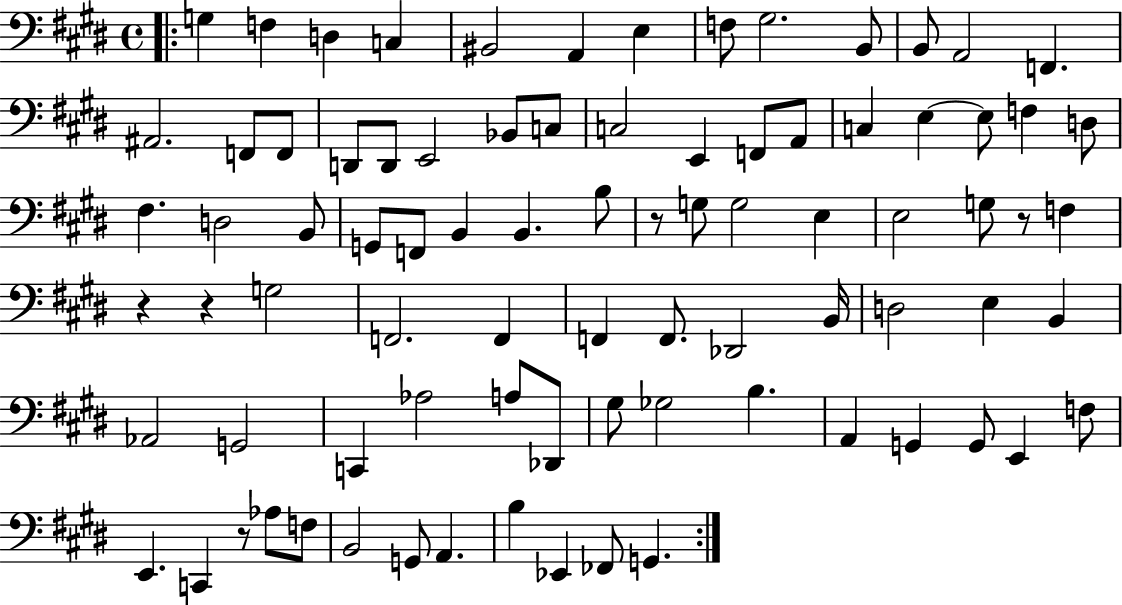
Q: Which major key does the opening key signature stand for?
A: E major